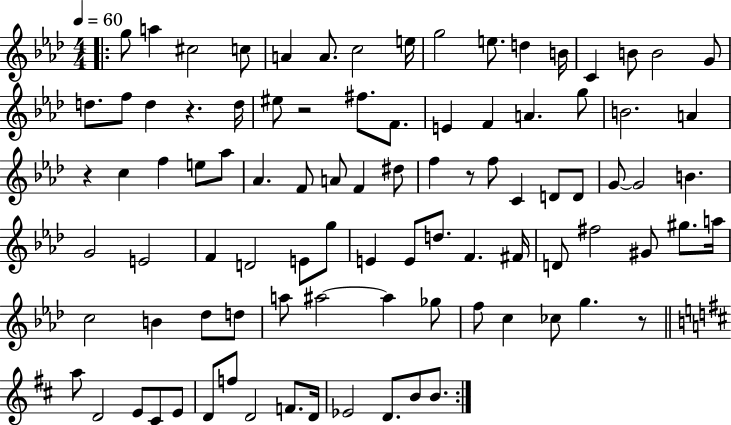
{
  \clef treble
  \numericTimeSignature
  \time 4/4
  \key aes \major
  \tempo 4 = 60
  \repeat volta 2 { \bar ".|:" g''8 a''4 cis''2 c''8 | a'4 a'8. c''2 e''16 | g''2 e''8. d''4 b'16 | c'4 b'8 b'2 g'8 | \break d''8. f''8 d''4 r4. d''16 | eis''8 r2 fis''8. f'8. | e'4 f'4 a'4. g''8 | b'2. a'4 | \break r4 c''4 f''4 e''8 aes''8 | aes'4. f'8 a'8 f'4 dis''8 | f''4 r8 f''8 c'4 d'8 d'8 | g'8~ g'2 b'4. | \break g'2 e'2 | f'4 d'2 e'8 g''8 | e'4 e'8 d''8. f'4. fis'16 | d'8 fis''2 gis'8 gis''8. a''16 | \break c''2 b'4 des''8 d''8 | a''8 ais''2~ ais''4 ges''8 | f''8 c''4 ces''8 g''4. r8 | \bar "||" \break \key d \major a''8 d'2 e'8 cis'8 e'8 | d'8 f''8 d'2 f'8. d'16 | ees'2 d'8. b'8 b'8. | }
}